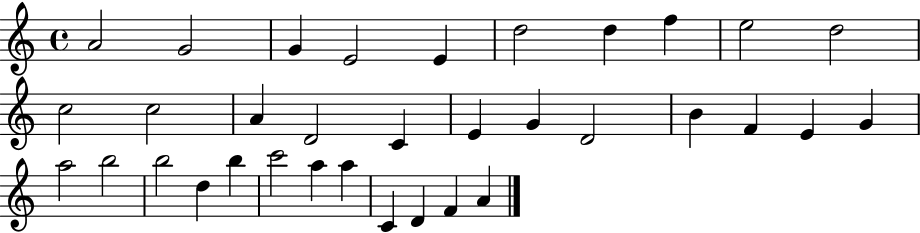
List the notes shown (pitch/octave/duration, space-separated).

A4/h G4/h G4/q E4/h E4/q D5/h D5/q F5/q E5/h D5/h C5/h C5/h A4/q D4/h C4/q E4/q G4/q D4/h B4/q F4/q E4/q G4/q A5/h B5/h B5/h D5/q B5/q C6/h A5/q A5/q C4/q D4/q F4/q A4/q